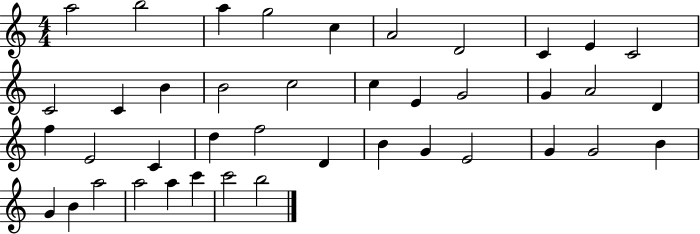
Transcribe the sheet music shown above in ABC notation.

X:1
T:
M:4/4
L:1/8
K:C
a4 b4 | a2 g4 c2 | A4 D4 | C2 E2 C4 |
C4 C2 B2 | B4 c4 | c2 E2 G4 | G2 A4 D2 |
f2 E4 C2 | d2 f4 D2 | B2 G2 E4 | G2 G4 B2 |
G2 B2 a4 | a4 a2 c'2 | c'4 b4 |]